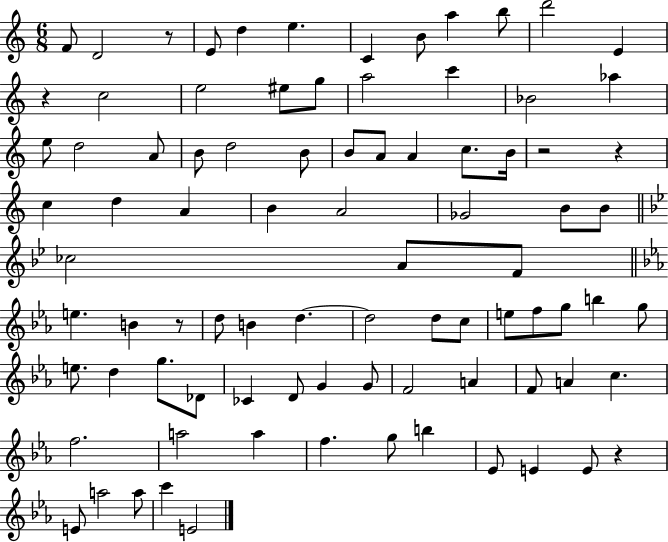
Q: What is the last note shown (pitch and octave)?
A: E4